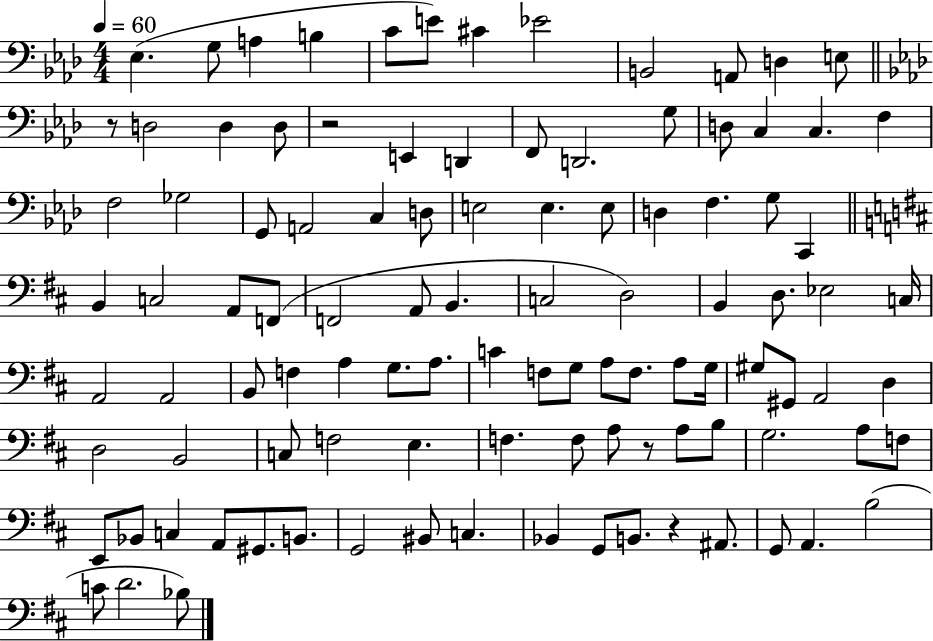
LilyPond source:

{
  \clef bass
  \numericTimeSignature
  \time 4/4
  \key aes \major
  \tempo 4 = 60
  ees4.( g8 a4 b4 | c'8 e'8) cis'4 ees'2 | b,2 a,8 d4 e8 | \bar "||" \break \key aes \major r8 d2 d4 d8 | r2 e,4 d,4 | f,8 d,2. g8 | d8 c4 c4. f4 | \break f2 ges2 | g,8 a,2 c4 d8 | e2 e4. e8 | d4 f4. g8 c,4 | \break \bar "||" \break \key d \major b,4 c2 a,8 f,8( | f,2 a,8 b,4. | c2 d2) | b,4 d8. ees2 c16 | \break a,2 a,2 | b,8 f4 a4 g8. a8. | c'4 f8 g8 a8 f8. a8 g16 | gis8 gis,8 a,2 d4 | \break d2 b,2 | c8 f2 e4. | f4. f8 a8 r8 a8 b8 | g2. a8 f8 | \break e,8 bes,8 c4 a,8 gis,8. b,8. | g,2 bis,8 c4. | bes,4 g,8 b,8. r4 ais,8. | g,8 a,4. b2( | \break c'8 d'2. bes8) | \bar "|."
}